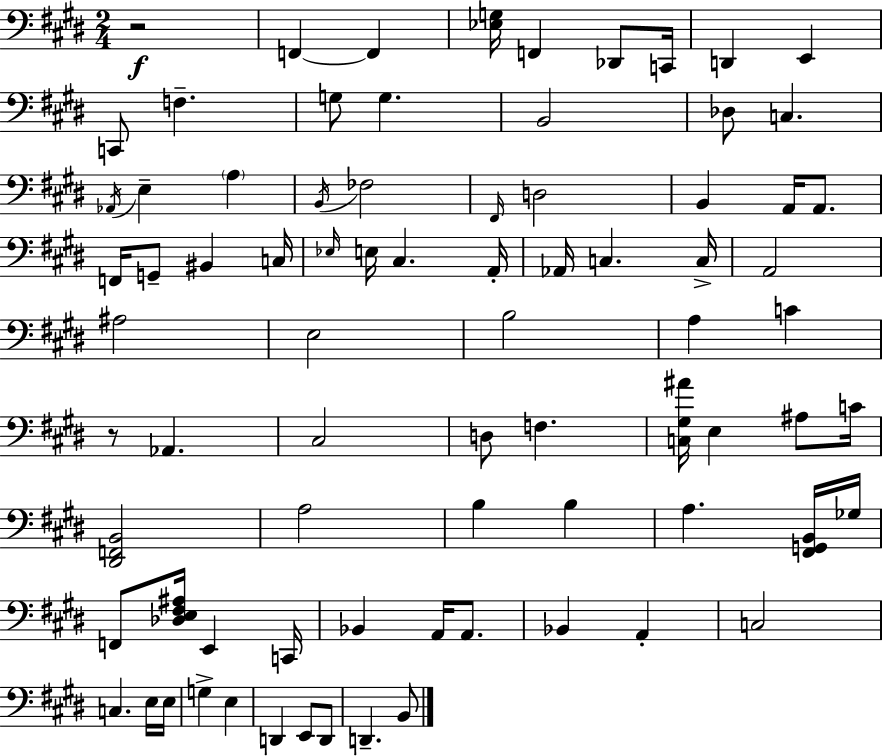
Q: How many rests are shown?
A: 2